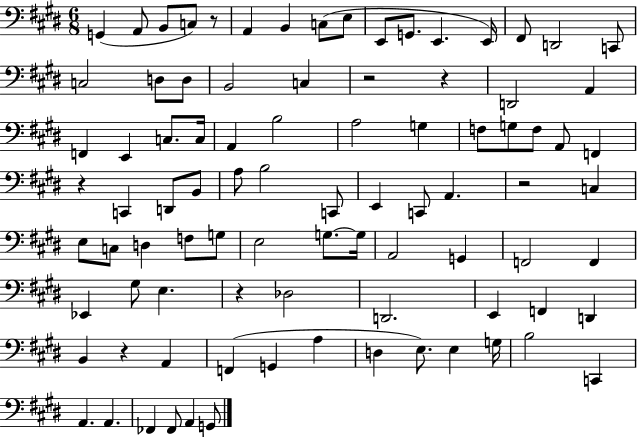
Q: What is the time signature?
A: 6/8